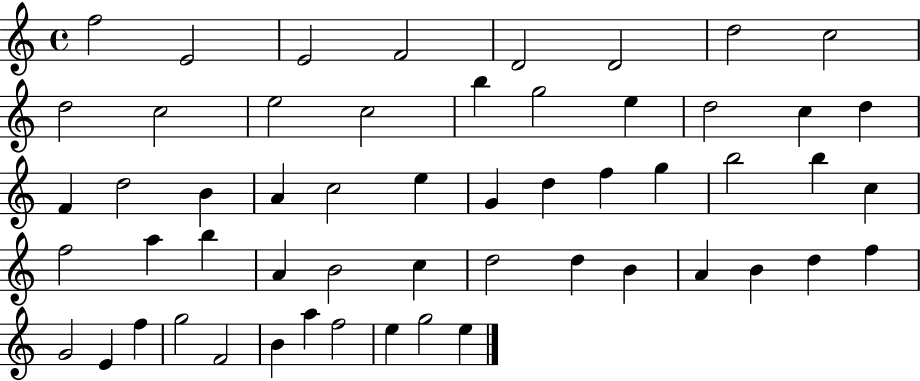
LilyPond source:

{
  \clef treble
  \time 4/4
  \defaultTimeSignature
  \key c \major
  f''2 e'2 | e'2 f'2 | d'2 d'2 | d''2 c''2 | \break d''2 c''2 | e''2 c''2 | b''4 g''2 e''4 | d''2 c''4 d''4 | \break f'4 d''2 b'4 | a'4 c''2 e''4 | g'4 d''4 f''4 g''4 | b''2 b''4 c''4 | \break f''2 a''4 b''4 | a'4 b'2 c''4 | d''2 d''4 b'4 | a'4 b'4 d''4 f''4 | \break g'2 e'4 f''4 | g''2 f'2 | b'4 a''4 f''2 | e''4 g''2 e''4 | \break \bar "|."
}